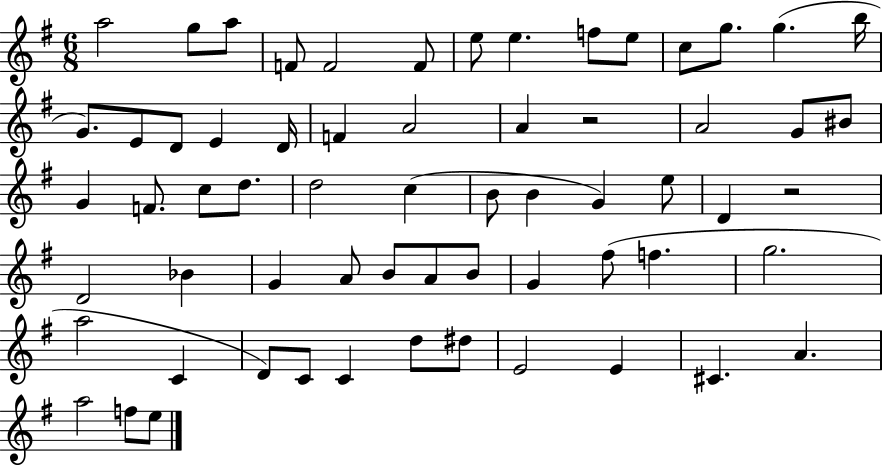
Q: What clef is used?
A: treble